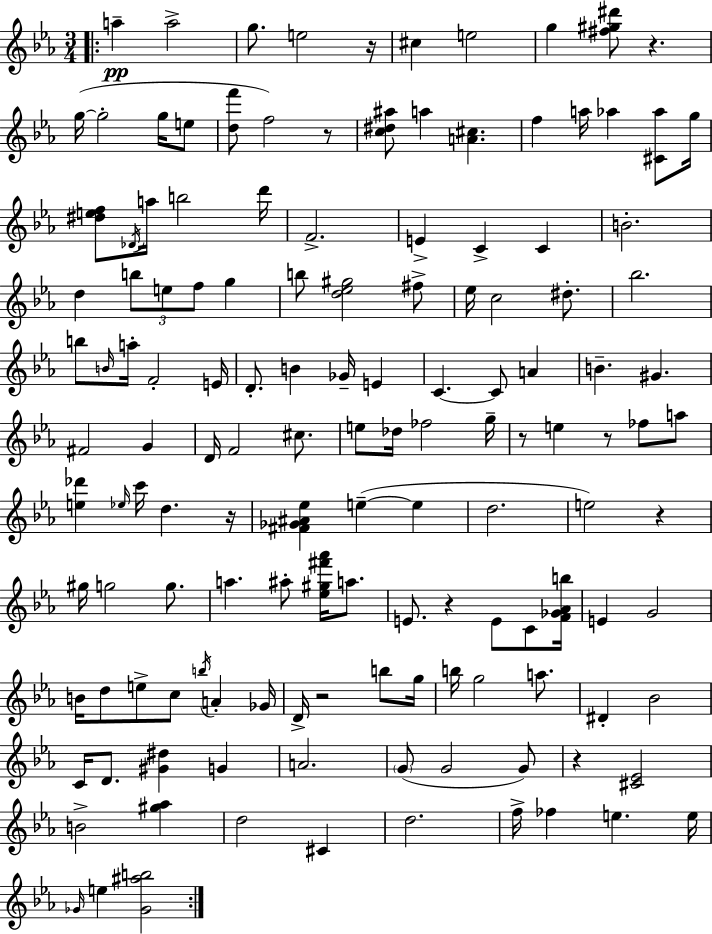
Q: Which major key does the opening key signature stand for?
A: Eb major